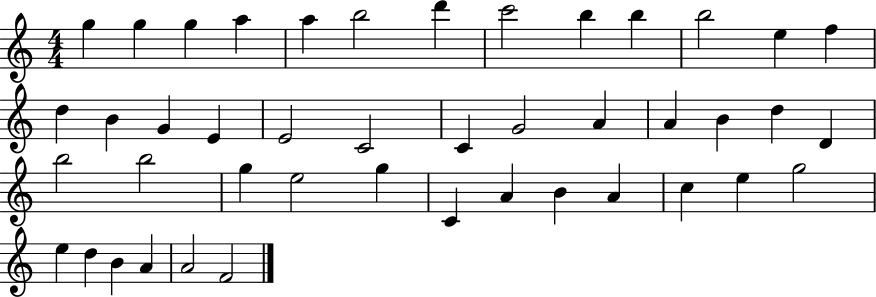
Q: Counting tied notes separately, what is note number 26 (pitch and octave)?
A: D4